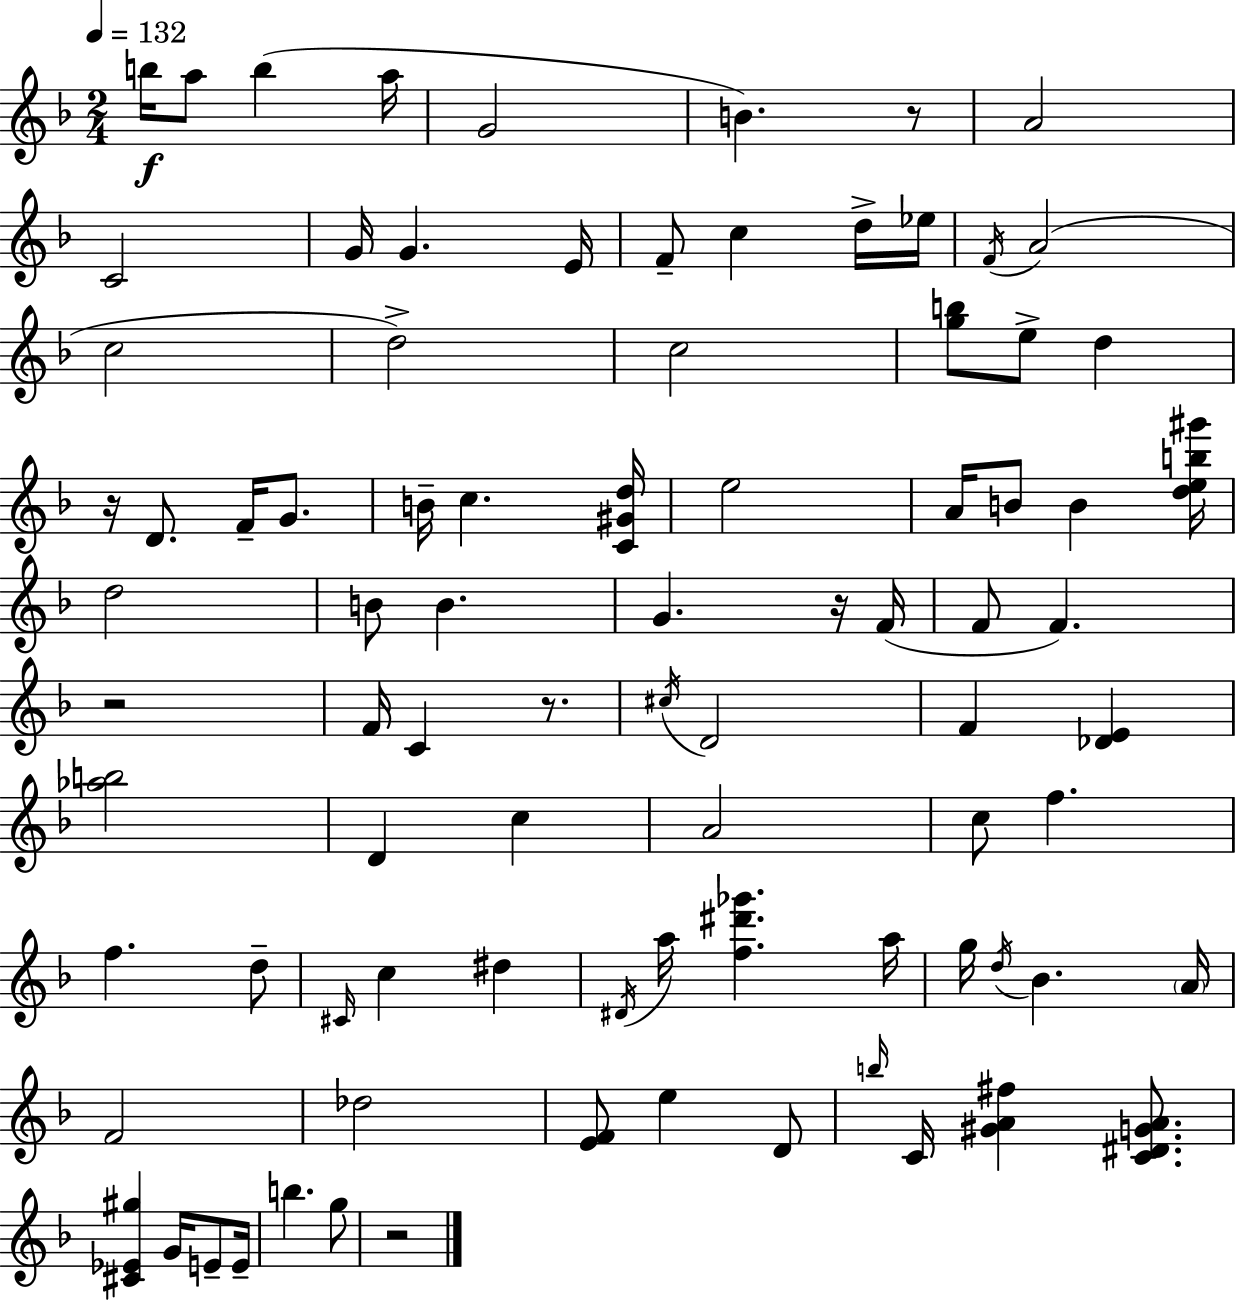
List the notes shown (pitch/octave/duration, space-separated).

B5/s A5/e B5/q A5/s G4/h B4/q. R/e A4/h C4/h G4/s G4/q. E4/s F4/e C5/q D5/s Eb5/s {F4/s} A4/h C5/h D5/h C5/h [G5,B5]/e E5/e D5/q R/s D4/e. F4/s G4/e. B4/s C5/q. [C4,G#4,D5]/s E5/h A4/s B4/e B4/q [D5,E5,B5,G#6]/s D5/h B4/e B4/q. G4/q. R/s F4/s F4/e F4/q. R/h F4/s C4/q R/e. {C#5/s} D4/h F4/q [Db4,E4]/q [Ab5,B5]/h D4/q C5/q A4/h C5/e F5/q. F5/q. D5/e {C#4/s} C5/q D#5/q {D#4/s} A5/s [F5,D#6,Gb6]/q. A5/s G5/s {D5/s} Bb4/q. A4/s F4/h Db5/h [E4,F4]/e E5/q D4/e {B5/s} C4/s [G#4,A4,F#5]/q [C4,D#4,G4,A4]/e. [C#4,Eb4,G#5]/q G4/s E4/e E4/s B5/q. G5/e R/h